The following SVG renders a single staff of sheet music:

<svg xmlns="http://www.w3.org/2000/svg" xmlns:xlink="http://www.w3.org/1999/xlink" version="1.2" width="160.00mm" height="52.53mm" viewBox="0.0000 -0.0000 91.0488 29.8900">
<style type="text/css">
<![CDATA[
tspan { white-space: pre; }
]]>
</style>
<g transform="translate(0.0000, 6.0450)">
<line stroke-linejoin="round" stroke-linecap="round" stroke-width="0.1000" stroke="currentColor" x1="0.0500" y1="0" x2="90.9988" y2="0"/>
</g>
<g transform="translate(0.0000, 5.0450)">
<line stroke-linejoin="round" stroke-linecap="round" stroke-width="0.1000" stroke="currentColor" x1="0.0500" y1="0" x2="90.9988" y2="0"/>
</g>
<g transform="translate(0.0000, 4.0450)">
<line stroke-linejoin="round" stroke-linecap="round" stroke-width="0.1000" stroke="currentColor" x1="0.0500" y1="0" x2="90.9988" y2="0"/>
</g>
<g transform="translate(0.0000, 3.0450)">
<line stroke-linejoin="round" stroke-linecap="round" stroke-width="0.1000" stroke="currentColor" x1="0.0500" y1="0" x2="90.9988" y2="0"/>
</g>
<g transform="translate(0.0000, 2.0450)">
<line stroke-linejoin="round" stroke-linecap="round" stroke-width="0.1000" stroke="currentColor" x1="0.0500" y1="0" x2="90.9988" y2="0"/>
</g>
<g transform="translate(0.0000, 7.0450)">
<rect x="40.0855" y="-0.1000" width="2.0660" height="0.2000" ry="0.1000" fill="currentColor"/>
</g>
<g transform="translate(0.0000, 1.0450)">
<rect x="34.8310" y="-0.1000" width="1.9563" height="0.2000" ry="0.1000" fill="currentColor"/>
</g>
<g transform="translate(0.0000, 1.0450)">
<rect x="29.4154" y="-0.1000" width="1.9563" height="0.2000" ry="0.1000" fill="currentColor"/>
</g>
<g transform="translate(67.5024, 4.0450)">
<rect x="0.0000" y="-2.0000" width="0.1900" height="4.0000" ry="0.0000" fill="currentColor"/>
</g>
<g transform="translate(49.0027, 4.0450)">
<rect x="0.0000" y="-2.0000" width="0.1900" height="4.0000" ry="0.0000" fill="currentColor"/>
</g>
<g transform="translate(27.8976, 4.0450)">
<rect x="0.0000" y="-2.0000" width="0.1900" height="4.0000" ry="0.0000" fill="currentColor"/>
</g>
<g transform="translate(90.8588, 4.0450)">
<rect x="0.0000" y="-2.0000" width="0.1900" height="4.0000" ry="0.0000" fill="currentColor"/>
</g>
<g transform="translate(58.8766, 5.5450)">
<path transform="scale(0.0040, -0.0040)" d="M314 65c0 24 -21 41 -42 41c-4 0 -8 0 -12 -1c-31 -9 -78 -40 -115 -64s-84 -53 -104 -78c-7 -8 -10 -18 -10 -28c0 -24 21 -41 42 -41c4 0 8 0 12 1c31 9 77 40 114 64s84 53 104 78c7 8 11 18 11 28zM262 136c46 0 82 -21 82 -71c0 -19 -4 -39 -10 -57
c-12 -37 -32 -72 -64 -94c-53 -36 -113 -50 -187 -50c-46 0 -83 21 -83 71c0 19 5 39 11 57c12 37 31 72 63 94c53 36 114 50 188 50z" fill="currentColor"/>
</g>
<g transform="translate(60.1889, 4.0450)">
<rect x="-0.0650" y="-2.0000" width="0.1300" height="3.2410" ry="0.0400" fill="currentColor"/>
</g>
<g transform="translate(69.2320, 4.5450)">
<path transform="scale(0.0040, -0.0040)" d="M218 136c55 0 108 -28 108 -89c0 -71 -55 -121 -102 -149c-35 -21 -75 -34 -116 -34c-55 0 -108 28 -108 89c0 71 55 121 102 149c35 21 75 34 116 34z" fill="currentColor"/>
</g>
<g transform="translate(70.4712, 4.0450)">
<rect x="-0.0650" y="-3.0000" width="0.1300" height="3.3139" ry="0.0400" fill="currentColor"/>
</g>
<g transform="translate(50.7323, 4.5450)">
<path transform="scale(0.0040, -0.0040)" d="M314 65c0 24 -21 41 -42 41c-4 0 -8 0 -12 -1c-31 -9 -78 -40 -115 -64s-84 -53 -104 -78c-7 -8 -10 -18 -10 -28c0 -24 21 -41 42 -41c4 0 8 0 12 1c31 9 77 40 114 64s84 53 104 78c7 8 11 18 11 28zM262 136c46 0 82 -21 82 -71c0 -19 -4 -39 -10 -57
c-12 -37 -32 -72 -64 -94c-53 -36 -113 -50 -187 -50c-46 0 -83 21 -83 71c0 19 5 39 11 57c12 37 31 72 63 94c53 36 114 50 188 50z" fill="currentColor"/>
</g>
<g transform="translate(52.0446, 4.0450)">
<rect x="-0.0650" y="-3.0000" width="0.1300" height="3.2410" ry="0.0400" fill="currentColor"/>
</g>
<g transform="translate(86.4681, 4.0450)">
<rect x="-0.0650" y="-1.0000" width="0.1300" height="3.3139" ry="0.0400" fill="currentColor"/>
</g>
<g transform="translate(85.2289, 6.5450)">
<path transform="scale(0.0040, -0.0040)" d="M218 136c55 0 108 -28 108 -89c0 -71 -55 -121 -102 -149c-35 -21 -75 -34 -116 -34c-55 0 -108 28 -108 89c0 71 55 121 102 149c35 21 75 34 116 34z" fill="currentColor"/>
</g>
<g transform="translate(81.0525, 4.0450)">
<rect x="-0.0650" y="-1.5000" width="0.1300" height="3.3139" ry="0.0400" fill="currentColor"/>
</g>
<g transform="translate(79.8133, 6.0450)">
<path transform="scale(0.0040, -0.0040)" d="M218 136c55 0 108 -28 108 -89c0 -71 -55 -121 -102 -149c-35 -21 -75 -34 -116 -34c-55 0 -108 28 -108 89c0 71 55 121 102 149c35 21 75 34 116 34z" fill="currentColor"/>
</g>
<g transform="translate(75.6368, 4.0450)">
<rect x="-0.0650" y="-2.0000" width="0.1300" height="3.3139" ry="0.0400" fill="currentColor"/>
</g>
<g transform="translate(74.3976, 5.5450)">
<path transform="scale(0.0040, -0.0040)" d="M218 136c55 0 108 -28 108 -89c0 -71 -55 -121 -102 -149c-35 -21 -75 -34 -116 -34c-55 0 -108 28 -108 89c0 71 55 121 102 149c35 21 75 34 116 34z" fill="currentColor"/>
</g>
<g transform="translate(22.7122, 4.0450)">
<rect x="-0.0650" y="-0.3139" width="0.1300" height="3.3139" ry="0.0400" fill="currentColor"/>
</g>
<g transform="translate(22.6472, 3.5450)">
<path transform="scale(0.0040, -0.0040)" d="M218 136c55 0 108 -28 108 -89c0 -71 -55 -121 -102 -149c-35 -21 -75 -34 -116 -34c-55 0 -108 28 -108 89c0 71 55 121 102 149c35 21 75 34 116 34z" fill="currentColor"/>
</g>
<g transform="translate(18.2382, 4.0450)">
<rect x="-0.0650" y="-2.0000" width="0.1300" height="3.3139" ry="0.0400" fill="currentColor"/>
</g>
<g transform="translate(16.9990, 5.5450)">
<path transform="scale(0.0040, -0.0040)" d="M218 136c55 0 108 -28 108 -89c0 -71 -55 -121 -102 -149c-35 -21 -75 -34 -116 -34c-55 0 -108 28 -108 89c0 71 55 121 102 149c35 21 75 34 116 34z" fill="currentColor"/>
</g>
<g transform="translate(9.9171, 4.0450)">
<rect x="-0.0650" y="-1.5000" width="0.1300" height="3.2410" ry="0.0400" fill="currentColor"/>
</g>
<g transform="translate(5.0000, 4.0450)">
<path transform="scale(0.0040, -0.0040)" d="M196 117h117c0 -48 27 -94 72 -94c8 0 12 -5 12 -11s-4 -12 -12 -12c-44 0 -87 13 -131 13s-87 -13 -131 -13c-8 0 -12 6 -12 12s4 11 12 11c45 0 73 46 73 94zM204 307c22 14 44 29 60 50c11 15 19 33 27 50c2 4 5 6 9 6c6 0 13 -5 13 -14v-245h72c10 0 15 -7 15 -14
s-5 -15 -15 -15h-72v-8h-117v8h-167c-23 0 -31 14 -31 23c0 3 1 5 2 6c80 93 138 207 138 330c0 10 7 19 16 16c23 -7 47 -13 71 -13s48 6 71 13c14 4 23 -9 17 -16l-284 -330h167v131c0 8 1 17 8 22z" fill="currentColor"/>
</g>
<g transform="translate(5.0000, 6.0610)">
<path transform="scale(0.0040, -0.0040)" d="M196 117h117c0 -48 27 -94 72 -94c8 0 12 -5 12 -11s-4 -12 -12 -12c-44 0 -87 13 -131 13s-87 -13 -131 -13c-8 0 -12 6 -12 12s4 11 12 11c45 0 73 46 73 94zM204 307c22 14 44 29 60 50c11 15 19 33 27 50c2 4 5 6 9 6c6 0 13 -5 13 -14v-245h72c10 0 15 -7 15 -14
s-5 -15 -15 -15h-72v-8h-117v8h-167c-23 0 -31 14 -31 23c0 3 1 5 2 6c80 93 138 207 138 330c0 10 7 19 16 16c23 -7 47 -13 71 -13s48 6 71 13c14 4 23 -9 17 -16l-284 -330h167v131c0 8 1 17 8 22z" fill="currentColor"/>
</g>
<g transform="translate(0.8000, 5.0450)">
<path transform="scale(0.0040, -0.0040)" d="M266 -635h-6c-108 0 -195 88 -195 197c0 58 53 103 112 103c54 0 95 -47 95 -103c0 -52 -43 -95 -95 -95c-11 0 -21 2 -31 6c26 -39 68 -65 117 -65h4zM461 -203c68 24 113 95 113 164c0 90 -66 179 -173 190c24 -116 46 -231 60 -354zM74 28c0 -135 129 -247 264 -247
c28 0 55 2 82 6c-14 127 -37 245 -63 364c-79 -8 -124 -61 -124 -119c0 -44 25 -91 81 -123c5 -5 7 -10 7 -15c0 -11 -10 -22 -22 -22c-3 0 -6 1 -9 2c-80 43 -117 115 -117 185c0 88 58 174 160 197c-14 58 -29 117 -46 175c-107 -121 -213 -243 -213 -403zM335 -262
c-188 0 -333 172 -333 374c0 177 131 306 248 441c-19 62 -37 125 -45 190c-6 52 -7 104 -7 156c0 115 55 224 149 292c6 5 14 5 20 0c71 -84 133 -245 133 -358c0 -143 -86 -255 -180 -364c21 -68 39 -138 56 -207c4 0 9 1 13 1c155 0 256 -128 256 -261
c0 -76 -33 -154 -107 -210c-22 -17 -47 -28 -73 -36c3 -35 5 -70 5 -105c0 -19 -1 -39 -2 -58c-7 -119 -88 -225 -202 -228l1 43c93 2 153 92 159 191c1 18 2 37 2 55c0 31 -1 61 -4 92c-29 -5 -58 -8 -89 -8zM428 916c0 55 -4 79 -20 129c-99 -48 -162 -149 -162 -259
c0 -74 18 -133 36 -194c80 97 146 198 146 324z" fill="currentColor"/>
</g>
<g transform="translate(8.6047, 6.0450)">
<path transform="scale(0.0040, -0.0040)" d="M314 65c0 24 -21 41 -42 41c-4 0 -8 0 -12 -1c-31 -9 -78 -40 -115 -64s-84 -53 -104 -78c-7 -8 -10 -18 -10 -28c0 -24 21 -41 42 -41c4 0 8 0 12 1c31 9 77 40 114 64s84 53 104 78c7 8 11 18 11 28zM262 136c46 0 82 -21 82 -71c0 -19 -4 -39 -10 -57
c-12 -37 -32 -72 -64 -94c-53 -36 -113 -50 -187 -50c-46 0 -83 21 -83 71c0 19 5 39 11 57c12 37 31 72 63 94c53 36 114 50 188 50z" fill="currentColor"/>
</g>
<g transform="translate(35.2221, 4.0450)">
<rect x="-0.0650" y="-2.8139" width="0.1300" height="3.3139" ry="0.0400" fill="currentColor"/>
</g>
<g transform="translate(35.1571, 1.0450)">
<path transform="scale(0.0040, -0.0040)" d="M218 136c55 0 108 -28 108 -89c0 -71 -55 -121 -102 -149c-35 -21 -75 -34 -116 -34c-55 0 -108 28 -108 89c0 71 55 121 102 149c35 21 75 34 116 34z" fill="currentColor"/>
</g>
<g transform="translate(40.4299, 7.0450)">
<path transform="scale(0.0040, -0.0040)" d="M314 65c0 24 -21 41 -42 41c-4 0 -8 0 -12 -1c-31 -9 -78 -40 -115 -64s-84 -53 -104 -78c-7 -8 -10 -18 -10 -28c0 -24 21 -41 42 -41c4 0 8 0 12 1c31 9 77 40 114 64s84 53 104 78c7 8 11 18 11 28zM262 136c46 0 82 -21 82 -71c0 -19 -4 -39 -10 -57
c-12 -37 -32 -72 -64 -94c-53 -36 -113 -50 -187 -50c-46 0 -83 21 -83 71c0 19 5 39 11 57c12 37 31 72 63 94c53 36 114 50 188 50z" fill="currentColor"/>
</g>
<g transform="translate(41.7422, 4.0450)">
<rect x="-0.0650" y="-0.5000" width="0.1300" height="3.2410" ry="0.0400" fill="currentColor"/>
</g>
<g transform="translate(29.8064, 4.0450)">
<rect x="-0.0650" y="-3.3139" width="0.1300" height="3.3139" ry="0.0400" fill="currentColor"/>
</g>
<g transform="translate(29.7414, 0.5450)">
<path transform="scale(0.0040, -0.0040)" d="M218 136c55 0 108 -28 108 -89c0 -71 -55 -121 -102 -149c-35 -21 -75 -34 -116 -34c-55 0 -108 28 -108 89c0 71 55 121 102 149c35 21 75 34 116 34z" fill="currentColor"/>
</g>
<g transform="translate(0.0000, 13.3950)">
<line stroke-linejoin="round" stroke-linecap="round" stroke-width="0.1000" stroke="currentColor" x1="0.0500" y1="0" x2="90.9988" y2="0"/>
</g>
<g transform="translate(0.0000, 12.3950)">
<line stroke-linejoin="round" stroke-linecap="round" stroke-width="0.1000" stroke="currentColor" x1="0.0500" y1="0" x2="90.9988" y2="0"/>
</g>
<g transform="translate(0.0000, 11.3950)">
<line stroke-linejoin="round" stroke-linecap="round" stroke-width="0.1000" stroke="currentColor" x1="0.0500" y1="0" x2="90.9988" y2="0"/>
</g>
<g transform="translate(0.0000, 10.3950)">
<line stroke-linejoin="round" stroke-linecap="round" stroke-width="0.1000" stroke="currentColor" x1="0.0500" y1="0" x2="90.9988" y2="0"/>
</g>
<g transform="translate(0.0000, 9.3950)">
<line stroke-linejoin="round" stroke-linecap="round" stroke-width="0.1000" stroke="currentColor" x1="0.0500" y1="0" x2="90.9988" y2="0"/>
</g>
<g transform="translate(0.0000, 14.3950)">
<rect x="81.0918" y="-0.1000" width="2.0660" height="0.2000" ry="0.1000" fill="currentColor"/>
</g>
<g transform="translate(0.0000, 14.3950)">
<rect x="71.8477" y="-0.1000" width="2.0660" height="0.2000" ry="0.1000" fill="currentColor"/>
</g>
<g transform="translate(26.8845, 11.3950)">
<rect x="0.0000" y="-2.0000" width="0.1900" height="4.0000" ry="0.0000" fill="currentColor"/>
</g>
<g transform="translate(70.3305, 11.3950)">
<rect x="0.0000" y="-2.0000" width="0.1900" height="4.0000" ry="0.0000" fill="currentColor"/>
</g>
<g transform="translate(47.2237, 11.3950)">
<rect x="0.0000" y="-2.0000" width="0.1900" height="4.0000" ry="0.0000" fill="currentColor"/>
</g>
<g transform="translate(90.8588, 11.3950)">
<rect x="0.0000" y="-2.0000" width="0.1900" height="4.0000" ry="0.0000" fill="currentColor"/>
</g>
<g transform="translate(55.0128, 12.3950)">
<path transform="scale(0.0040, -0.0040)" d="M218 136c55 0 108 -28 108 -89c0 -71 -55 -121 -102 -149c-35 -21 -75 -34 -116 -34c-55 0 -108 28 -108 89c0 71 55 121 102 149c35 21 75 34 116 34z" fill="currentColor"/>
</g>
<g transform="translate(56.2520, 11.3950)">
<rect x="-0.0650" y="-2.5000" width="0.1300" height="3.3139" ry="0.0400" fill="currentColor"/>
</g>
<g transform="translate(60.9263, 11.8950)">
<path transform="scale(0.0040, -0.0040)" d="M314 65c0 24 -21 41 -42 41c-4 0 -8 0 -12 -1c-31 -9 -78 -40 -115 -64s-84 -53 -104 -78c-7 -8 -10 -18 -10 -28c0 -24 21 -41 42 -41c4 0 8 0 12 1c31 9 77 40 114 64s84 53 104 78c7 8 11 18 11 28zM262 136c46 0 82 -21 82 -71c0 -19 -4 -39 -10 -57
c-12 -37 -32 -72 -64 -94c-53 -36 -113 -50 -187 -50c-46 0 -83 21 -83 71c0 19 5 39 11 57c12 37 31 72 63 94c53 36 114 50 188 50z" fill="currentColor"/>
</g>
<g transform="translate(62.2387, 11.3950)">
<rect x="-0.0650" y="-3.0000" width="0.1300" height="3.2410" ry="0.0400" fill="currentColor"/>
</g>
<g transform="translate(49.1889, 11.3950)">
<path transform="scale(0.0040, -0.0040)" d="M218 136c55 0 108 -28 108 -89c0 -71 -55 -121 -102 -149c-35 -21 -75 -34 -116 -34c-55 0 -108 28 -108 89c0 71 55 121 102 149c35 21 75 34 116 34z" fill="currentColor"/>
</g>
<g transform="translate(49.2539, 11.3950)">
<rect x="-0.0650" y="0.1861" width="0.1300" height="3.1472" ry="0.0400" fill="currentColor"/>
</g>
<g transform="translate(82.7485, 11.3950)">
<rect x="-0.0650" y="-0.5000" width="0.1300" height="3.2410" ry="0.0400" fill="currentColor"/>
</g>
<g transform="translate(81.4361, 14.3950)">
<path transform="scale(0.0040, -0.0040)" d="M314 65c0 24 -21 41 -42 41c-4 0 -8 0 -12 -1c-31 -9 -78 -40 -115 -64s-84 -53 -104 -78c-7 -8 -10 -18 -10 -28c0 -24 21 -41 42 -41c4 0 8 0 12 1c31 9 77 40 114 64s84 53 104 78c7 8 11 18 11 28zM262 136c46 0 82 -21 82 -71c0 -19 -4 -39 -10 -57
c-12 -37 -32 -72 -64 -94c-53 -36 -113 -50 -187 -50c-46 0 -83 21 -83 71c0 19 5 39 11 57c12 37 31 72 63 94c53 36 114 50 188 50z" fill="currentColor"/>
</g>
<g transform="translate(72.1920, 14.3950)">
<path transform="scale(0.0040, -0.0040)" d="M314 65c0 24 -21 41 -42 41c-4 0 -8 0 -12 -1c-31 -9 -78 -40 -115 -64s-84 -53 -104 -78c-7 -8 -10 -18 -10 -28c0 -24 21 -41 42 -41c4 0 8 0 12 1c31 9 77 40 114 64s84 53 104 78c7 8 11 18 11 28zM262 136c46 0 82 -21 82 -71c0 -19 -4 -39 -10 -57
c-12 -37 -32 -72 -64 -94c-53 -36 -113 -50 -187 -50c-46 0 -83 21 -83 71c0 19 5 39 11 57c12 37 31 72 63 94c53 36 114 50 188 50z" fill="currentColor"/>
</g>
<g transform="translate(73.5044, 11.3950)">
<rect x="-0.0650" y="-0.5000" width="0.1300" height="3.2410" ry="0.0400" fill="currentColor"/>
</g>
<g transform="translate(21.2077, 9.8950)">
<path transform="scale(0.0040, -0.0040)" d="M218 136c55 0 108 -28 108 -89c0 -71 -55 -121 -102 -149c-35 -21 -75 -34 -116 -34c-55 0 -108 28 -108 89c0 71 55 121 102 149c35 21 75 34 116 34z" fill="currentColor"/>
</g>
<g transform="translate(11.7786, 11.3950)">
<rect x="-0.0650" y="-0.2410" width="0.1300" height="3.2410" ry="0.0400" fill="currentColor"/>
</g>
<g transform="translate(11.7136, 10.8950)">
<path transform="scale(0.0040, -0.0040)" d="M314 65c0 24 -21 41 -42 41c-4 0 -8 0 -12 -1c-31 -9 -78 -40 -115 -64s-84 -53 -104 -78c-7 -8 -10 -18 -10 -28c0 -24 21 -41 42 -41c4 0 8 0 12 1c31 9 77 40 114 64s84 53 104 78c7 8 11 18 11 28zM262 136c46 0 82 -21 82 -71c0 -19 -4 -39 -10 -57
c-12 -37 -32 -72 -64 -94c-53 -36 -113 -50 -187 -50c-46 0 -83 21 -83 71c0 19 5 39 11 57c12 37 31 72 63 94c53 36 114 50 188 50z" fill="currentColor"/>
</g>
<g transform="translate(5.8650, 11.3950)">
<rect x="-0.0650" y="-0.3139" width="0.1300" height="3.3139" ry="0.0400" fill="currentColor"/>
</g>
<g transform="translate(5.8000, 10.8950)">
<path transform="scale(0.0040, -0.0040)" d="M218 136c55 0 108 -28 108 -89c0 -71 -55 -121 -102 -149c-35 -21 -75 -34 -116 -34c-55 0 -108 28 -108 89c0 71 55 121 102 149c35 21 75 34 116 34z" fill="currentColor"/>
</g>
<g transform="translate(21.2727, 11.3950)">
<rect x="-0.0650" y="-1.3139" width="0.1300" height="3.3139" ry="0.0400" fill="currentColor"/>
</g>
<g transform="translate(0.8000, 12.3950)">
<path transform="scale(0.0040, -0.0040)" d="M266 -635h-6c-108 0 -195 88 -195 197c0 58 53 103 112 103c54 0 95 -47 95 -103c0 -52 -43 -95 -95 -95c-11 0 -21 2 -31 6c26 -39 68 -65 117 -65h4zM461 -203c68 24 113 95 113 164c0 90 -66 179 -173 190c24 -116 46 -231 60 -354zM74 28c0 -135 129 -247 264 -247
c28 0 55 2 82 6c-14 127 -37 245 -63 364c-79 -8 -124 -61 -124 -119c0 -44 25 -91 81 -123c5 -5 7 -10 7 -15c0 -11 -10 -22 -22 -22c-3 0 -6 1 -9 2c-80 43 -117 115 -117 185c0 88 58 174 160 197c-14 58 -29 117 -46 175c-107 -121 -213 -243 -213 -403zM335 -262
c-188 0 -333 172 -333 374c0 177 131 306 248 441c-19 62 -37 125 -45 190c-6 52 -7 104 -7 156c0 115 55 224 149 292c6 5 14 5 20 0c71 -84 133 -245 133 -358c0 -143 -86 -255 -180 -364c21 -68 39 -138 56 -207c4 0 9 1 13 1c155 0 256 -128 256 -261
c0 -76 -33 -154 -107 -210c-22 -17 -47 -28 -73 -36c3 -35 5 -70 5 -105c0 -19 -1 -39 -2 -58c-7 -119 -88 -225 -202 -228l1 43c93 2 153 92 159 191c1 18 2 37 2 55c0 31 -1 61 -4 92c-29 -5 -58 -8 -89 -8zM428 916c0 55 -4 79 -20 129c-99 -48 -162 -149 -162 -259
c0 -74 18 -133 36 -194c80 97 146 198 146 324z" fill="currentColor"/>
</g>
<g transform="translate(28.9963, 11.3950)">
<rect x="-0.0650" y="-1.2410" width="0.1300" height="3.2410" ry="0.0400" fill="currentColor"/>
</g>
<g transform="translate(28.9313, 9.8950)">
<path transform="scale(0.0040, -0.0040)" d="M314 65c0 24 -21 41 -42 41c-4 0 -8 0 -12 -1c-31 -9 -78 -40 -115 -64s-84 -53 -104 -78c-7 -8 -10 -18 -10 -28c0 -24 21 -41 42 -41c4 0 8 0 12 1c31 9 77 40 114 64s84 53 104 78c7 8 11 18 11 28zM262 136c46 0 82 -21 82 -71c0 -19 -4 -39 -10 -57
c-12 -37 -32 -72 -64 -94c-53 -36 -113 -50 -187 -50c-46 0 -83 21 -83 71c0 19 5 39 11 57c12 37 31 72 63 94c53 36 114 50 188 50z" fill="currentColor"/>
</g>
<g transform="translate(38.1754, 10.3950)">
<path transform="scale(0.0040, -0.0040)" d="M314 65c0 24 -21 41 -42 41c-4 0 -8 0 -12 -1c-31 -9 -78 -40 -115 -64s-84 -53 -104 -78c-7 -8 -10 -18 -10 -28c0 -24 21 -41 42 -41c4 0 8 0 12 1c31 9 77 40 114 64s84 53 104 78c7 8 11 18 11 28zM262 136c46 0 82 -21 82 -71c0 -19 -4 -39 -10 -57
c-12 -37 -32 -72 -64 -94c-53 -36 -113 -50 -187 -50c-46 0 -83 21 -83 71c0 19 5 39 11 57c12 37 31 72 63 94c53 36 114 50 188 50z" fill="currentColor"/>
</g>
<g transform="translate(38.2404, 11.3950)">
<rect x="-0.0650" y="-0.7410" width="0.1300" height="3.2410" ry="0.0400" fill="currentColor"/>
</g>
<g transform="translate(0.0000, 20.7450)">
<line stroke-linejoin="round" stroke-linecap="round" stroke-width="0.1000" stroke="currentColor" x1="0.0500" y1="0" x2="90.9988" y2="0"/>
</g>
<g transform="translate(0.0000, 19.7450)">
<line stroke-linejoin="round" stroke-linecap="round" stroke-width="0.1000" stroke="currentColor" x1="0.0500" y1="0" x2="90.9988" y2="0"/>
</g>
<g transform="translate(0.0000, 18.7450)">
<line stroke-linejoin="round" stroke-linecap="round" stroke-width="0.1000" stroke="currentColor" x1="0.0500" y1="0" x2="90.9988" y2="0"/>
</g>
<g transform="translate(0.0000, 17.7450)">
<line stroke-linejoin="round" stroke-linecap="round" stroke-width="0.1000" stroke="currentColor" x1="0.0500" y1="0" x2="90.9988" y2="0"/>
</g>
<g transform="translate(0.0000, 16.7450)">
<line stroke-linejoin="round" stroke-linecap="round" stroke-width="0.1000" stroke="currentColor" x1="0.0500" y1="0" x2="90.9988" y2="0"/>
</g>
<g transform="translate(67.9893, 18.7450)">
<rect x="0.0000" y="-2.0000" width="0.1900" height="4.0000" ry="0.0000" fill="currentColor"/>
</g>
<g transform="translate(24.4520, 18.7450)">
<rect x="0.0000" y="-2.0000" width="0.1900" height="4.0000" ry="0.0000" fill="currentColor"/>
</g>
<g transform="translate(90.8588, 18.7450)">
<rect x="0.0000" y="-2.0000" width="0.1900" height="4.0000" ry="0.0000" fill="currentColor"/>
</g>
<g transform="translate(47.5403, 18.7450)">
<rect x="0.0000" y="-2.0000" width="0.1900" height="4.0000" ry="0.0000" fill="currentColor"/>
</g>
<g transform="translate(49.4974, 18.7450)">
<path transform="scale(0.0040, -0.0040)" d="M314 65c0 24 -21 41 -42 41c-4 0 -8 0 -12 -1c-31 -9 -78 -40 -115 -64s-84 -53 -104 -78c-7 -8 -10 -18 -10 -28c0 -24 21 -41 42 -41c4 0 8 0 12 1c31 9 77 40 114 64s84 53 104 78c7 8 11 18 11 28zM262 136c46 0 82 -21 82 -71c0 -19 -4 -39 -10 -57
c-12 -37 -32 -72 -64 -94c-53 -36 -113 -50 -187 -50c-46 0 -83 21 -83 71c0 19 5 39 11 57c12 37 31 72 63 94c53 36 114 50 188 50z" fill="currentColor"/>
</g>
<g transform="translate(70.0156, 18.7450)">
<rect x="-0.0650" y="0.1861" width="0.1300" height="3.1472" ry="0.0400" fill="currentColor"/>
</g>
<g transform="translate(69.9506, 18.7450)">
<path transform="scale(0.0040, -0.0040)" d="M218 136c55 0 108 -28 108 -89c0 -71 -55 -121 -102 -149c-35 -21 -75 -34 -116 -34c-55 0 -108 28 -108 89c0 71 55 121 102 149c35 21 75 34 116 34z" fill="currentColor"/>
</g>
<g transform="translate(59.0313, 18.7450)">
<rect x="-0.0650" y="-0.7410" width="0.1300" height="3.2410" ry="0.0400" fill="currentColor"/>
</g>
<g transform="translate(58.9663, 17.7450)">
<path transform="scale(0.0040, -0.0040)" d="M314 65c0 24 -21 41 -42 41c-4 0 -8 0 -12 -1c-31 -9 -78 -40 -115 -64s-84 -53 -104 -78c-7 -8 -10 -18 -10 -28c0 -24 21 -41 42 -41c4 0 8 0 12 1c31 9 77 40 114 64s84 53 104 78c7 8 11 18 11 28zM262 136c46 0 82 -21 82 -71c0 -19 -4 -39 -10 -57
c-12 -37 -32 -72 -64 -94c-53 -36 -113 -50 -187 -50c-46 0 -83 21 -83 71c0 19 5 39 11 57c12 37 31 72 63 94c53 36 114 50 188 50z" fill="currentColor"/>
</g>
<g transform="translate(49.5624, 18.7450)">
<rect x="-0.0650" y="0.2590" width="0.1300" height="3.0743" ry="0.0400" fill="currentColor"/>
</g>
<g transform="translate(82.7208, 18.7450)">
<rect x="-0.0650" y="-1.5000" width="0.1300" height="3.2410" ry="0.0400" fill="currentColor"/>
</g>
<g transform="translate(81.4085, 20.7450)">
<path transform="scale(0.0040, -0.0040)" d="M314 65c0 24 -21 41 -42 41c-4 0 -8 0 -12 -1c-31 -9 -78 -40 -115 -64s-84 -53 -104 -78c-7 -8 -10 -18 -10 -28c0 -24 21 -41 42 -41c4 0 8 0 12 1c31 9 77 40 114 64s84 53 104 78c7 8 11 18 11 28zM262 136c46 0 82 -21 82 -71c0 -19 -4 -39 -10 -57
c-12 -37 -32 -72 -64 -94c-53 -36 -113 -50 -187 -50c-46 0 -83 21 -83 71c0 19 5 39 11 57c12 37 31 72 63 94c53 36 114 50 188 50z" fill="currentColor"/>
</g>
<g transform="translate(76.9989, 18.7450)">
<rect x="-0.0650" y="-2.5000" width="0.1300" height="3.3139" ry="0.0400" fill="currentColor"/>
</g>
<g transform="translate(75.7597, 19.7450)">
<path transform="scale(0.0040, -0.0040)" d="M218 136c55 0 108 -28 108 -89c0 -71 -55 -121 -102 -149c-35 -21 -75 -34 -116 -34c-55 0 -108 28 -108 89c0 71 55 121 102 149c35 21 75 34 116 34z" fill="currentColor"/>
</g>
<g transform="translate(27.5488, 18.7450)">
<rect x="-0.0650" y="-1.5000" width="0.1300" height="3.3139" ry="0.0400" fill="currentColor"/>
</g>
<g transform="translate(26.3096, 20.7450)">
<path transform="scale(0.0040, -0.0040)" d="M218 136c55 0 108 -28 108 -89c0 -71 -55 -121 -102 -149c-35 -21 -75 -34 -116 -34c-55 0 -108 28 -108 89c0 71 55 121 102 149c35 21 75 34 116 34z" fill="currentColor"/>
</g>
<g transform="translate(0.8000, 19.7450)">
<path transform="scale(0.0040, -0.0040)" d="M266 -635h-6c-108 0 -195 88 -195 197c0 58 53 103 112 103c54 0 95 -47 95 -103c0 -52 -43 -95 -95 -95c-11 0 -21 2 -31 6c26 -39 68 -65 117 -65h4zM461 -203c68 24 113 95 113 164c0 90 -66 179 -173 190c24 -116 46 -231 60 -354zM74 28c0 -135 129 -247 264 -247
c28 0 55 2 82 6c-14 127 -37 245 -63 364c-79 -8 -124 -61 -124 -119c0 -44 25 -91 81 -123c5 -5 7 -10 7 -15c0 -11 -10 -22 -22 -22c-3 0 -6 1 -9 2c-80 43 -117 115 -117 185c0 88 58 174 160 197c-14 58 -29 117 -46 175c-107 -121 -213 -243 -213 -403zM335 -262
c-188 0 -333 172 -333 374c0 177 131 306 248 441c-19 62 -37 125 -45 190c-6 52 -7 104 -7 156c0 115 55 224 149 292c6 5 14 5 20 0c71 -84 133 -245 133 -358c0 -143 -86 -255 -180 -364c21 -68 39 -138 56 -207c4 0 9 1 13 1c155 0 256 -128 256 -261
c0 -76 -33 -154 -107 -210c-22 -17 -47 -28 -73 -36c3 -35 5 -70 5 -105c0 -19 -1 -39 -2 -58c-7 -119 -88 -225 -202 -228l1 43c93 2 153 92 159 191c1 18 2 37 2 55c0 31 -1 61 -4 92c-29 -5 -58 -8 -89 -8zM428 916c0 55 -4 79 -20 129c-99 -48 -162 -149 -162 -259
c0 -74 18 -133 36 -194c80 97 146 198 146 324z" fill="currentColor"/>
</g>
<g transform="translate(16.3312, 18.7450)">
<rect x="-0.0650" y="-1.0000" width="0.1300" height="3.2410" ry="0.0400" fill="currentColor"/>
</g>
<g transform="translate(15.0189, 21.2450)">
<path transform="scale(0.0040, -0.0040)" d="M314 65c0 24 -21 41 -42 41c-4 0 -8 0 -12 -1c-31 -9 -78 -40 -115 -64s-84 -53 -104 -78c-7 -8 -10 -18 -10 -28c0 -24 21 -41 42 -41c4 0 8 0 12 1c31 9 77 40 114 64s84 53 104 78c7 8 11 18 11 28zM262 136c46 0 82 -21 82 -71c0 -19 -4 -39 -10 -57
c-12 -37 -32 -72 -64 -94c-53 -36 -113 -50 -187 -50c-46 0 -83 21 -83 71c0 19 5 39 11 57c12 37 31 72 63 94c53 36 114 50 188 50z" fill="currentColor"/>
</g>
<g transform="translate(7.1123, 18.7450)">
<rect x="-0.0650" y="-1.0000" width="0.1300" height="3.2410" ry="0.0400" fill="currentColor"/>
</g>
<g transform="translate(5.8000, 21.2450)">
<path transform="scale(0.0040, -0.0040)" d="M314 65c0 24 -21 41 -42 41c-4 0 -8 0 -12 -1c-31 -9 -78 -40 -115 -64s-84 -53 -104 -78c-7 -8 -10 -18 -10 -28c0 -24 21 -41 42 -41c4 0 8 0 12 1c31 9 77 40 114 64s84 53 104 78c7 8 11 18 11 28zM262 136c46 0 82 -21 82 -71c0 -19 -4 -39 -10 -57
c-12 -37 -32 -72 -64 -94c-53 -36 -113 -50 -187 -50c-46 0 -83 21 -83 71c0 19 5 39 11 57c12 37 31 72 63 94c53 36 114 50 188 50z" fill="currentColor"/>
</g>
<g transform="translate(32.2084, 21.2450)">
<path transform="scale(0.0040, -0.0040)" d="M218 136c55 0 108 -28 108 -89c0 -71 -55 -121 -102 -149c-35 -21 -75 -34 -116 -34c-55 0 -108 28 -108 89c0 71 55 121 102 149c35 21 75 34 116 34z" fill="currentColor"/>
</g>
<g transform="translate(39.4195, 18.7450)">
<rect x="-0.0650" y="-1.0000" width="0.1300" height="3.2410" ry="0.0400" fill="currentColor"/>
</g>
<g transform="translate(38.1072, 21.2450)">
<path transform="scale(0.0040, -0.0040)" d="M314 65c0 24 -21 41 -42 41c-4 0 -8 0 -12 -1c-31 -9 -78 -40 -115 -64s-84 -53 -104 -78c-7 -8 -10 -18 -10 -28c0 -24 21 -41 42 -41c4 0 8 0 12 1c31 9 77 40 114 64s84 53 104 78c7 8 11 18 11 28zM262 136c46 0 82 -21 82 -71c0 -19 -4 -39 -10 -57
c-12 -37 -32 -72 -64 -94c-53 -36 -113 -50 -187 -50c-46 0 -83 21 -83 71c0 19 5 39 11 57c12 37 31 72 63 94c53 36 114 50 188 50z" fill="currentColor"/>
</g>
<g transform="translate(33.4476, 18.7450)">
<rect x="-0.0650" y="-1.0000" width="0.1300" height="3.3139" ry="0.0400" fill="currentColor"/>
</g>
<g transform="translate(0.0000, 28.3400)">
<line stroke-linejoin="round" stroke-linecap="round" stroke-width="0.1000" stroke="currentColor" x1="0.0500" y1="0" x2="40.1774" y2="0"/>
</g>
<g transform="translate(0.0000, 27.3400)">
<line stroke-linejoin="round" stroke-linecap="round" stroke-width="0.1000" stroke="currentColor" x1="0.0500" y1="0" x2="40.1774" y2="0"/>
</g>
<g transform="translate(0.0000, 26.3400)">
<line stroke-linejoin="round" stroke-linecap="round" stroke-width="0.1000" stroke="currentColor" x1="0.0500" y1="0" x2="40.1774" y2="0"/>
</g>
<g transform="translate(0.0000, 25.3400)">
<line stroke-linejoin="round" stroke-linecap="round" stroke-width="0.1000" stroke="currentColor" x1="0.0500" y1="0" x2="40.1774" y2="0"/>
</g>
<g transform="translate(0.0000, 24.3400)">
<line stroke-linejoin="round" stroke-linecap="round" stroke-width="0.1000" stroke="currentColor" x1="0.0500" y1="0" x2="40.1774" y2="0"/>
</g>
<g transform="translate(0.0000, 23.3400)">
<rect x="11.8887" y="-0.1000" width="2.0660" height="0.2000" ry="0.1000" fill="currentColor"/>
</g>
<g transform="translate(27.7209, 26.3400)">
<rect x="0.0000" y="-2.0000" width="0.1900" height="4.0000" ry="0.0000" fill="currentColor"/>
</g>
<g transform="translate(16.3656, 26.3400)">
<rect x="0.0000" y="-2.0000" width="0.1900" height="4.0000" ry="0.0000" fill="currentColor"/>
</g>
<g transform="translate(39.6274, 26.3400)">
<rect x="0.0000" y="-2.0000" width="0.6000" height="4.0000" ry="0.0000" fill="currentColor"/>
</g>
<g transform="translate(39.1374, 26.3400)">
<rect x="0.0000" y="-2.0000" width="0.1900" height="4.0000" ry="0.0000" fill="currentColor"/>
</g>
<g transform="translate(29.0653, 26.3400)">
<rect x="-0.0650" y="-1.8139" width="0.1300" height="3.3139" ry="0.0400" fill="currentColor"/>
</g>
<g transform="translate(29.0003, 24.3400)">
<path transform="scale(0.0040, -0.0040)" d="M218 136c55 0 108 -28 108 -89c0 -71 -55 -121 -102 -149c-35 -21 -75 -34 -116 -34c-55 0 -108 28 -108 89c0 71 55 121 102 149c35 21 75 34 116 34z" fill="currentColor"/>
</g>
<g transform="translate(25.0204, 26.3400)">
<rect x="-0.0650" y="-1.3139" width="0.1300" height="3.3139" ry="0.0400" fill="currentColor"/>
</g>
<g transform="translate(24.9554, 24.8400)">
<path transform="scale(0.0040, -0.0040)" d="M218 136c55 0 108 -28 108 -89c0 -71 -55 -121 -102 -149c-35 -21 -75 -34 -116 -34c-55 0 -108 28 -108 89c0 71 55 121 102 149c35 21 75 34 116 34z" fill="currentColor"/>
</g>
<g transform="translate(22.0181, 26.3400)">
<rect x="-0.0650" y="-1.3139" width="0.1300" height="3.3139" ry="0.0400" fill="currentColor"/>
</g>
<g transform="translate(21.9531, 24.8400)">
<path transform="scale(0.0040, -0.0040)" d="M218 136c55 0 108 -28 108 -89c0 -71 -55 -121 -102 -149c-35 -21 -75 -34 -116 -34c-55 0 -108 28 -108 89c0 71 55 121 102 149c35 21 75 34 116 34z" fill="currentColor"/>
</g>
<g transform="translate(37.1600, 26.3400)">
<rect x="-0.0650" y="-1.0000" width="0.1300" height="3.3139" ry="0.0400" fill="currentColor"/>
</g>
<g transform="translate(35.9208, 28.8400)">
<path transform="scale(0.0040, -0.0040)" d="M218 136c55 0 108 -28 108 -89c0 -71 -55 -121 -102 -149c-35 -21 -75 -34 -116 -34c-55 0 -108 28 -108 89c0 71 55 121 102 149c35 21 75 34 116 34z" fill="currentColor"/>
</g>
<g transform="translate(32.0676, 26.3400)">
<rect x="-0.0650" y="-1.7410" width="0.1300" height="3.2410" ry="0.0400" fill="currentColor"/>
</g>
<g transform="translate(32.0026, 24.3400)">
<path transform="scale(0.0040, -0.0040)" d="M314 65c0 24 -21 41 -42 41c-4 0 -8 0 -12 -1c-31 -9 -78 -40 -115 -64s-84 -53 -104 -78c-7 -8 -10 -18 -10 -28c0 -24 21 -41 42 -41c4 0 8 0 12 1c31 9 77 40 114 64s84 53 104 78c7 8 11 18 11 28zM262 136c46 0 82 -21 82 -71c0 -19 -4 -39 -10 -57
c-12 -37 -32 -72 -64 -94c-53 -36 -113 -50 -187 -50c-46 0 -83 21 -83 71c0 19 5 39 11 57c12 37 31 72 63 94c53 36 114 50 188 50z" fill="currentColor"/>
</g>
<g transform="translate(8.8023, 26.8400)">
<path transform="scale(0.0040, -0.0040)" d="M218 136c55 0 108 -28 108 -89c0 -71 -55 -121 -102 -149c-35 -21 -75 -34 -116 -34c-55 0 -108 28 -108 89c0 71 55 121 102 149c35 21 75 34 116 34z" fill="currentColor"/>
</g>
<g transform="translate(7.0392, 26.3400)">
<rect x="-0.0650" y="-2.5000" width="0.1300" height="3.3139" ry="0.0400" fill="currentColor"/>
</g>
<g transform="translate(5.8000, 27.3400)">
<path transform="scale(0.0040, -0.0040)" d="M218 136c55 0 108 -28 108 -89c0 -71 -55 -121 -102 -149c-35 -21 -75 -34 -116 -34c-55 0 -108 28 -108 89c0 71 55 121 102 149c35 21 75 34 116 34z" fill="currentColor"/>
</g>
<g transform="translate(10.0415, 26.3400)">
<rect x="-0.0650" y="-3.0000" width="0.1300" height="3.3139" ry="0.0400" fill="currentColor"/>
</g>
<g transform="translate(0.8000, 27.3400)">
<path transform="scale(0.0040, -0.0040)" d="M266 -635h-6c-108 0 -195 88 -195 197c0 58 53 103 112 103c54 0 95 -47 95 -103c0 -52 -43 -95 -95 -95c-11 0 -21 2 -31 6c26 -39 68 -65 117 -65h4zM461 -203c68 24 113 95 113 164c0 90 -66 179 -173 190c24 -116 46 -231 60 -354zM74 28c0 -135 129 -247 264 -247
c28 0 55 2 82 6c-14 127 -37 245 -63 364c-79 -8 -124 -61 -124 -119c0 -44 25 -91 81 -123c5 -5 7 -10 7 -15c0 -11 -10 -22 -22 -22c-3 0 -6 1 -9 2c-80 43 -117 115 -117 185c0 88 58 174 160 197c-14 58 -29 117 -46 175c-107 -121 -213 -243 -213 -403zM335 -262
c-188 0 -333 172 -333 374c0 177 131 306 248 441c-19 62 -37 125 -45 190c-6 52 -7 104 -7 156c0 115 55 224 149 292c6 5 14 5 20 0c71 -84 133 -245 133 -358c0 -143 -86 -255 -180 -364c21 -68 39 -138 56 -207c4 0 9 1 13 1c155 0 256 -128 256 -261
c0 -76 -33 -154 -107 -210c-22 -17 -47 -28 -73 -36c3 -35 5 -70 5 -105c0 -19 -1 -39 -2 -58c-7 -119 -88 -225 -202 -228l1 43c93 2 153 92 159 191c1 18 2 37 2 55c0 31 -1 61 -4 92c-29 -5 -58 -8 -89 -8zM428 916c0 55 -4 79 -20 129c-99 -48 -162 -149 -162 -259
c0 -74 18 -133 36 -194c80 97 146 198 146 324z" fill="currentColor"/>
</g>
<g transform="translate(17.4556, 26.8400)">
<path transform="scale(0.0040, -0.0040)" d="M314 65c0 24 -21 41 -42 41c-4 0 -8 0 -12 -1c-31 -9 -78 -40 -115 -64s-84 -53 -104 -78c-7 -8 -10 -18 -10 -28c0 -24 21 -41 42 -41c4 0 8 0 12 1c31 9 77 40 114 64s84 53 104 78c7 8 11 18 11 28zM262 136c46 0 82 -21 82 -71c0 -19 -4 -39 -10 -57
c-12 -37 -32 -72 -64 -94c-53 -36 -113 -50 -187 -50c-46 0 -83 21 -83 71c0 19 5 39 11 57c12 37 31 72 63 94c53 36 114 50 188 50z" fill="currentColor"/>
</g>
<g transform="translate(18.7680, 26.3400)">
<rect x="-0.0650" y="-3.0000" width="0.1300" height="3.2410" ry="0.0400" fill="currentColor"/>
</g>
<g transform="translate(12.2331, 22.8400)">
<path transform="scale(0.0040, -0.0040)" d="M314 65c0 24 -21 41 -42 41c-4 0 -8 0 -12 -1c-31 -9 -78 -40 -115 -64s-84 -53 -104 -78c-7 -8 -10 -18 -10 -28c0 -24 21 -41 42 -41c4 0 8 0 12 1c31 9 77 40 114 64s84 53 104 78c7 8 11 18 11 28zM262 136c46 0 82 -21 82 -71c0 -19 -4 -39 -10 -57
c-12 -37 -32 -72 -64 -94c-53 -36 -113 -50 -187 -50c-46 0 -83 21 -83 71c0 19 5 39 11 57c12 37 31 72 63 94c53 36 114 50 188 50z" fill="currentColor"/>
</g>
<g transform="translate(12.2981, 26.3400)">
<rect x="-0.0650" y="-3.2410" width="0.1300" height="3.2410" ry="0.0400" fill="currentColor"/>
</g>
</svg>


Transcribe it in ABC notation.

X:1
T:
M:4/4
L:1/8
K:C
E4 F2 c2 | b2 a2 C4 | A4 F4 | A2 F2 E2 D2 |
c2 c4 e2 | e4 d4 | B2 G2 A4 | C4 C4 |
D4 D4 | E2 D2 D4 | B4 d4 | B2 G2 E4 |
G2 A2 b4 | A4 e2 e2 | f2 f4 D2 |]